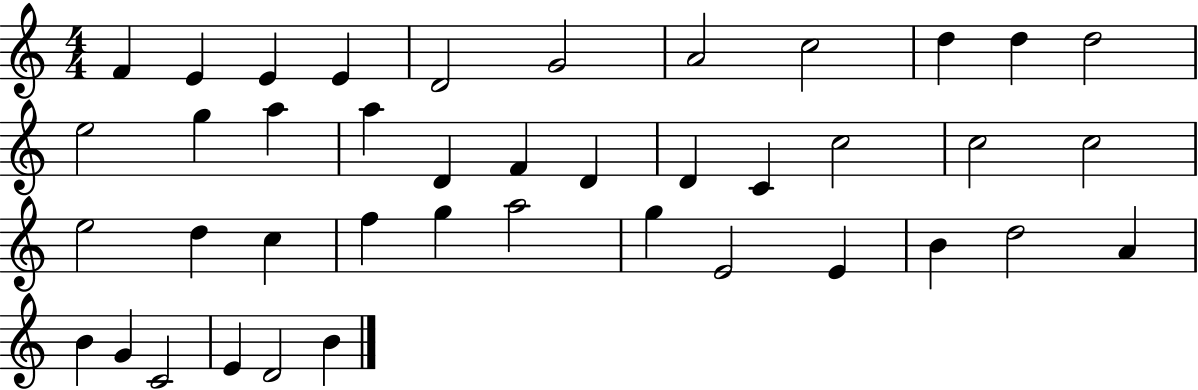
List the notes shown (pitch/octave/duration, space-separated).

F4/q E4/q E4/q E4/q D4/h G4/h A4/h C5/h D5/q D5/q D5/h E5/h G5/q A5/q A5/q D4/q F4/q D4/q D4/q C4/q C5/h C5/h C5/h E5/h D5/q C5/q F5/q G5/q A5/h G5/q E4/h E4/q B4/q D5/h A4/q B4/q G4/q C4/h E4/q D4/h B4/q